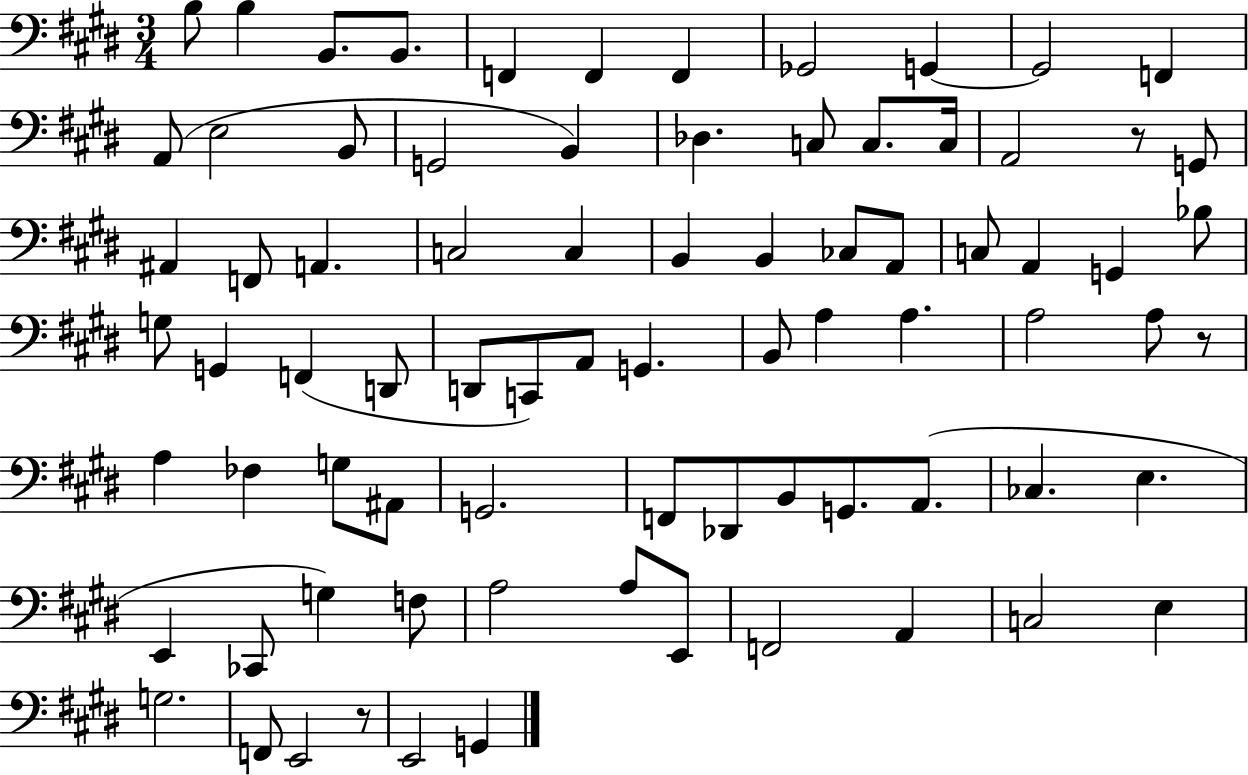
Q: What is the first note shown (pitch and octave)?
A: B3